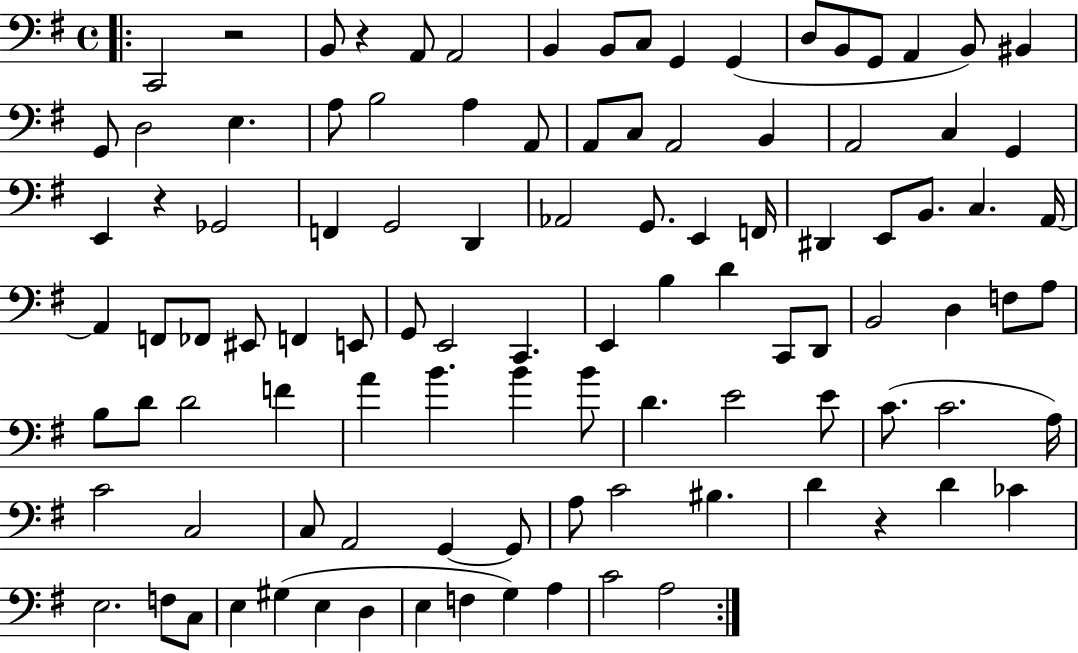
C2/h R/h B2/e R/q A2/e A2/h B2/q B2/e C3/e G2/q G2/q D3/e B2/e G2/e A2/q B2/e B#2/q G2/e D3/h E3/q. A3/e B3/h A3/q A2/e A2/e C3/e A2/h B2/q A2/h C3/q G2/q E2/q R/q Gb2/h F2/q G2/h D2/q Ab2/h G2/e. E2/q F2/s D#2/q E2/e B2/e. C3/q. A2/s A2/q F2/e Fb2/e E#2/e F2/q E2/e G2/e E2/h C2/q. E2/q B3/q D4/q C2/e D2/e B2/h D3/q F3/e A3/e B3/e D4/e D4/h F4/q A4/q B4/q. B4/q B4/e D4/q. E4/h E4/e C4/e. C4/h. A3/s C4/h C3/h C3/e A2/h G2/q G2/e A3/e C4/h B#3/q. D4/q R/q D4/q Cb4/q E3/h. F3/e C3/e E3/q G#3/q E3/q D3/q E3/q F3/q G3/q A3/q C4/h A3/h